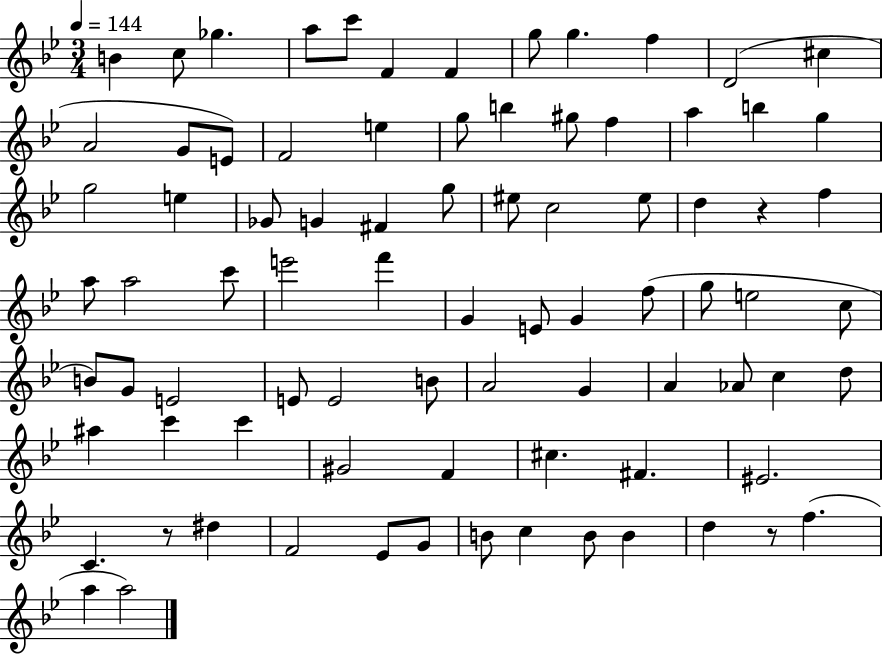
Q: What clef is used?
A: treble